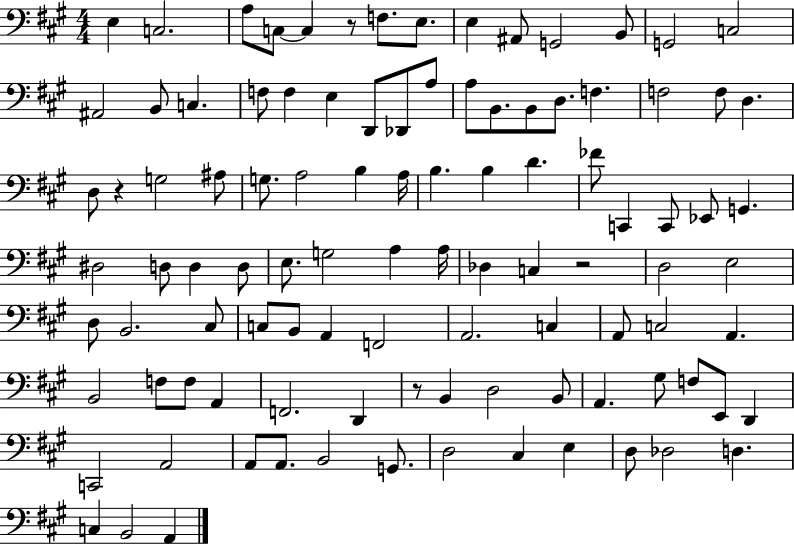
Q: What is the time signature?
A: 4/4